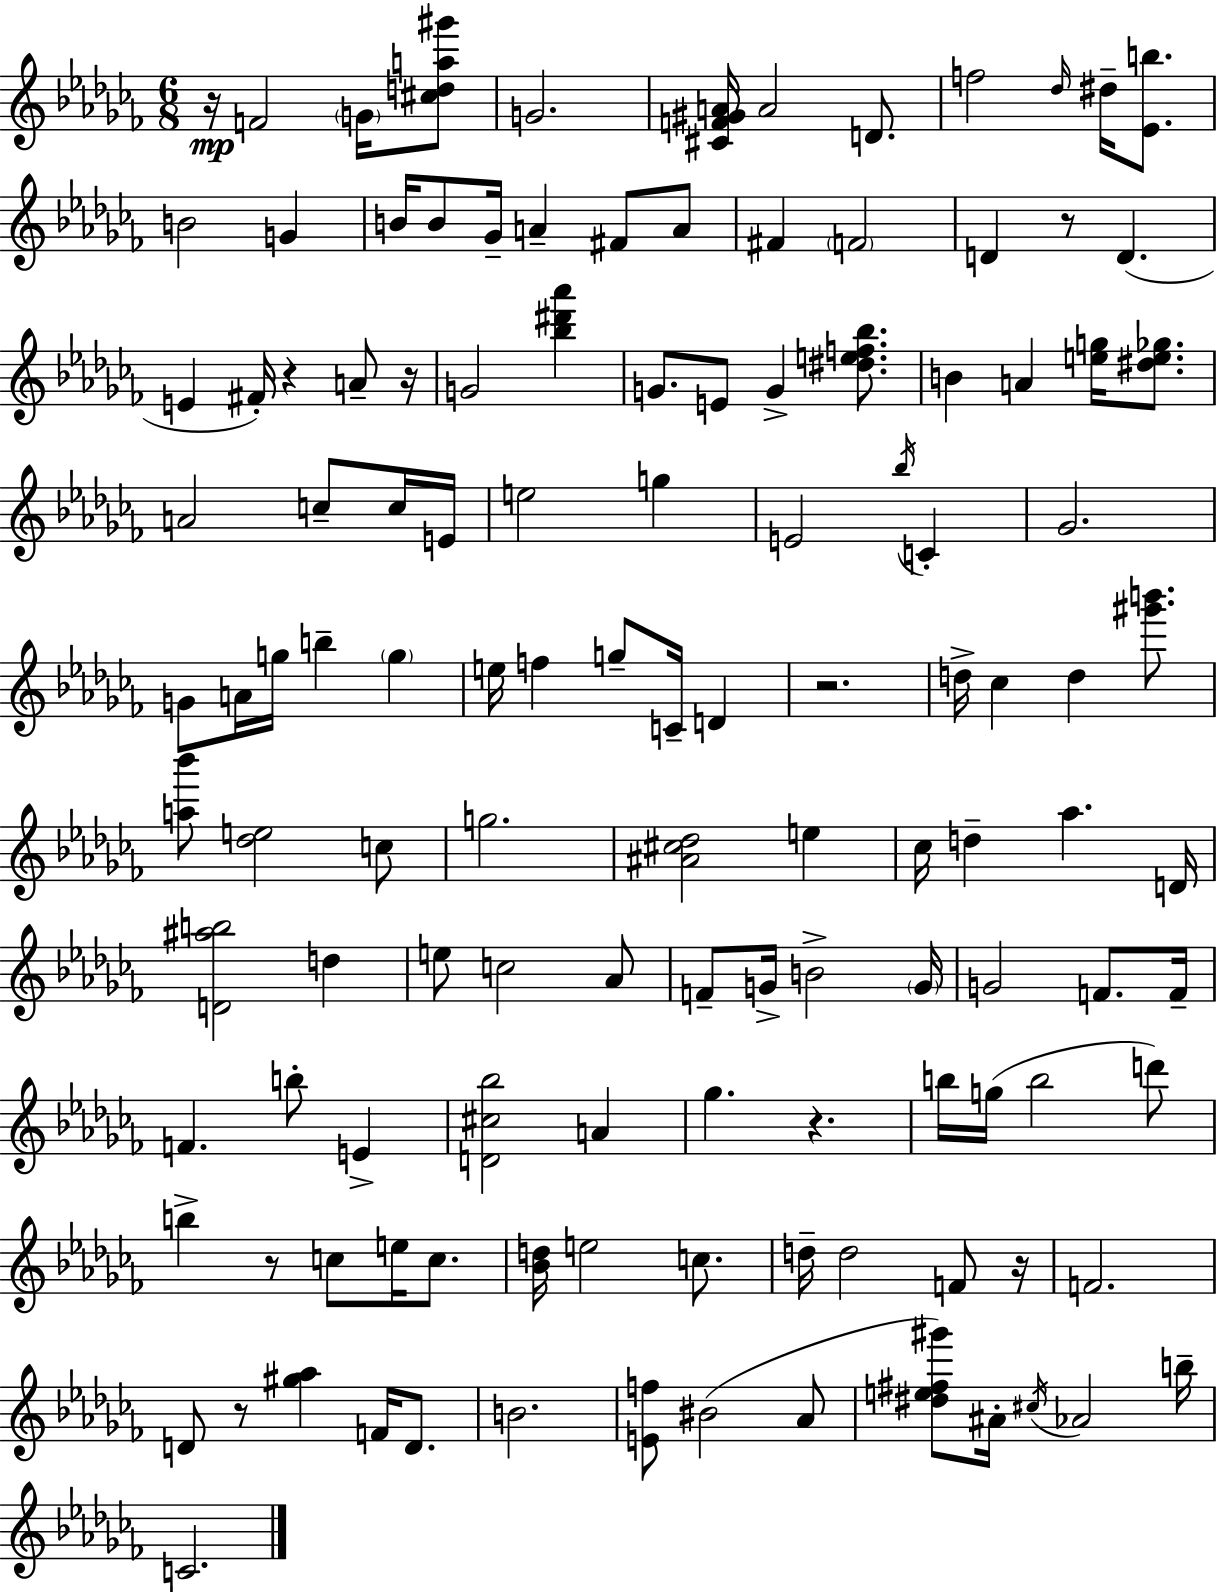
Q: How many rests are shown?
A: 9